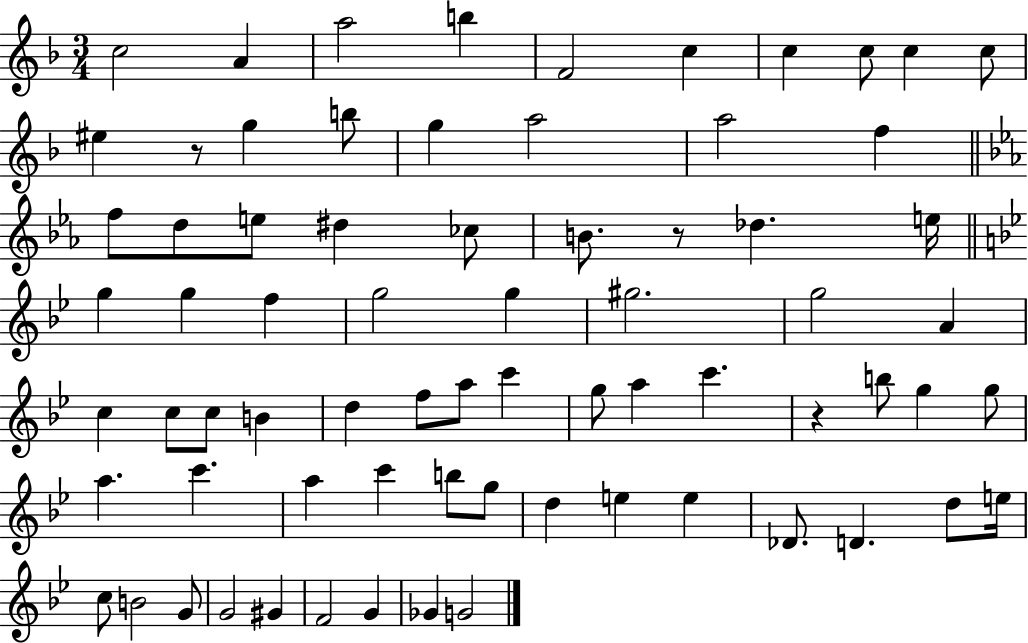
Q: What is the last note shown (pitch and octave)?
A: G4